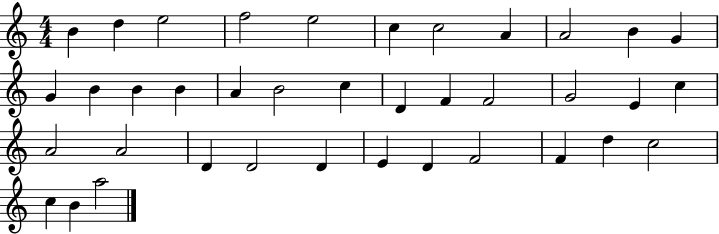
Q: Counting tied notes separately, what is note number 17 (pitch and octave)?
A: B4